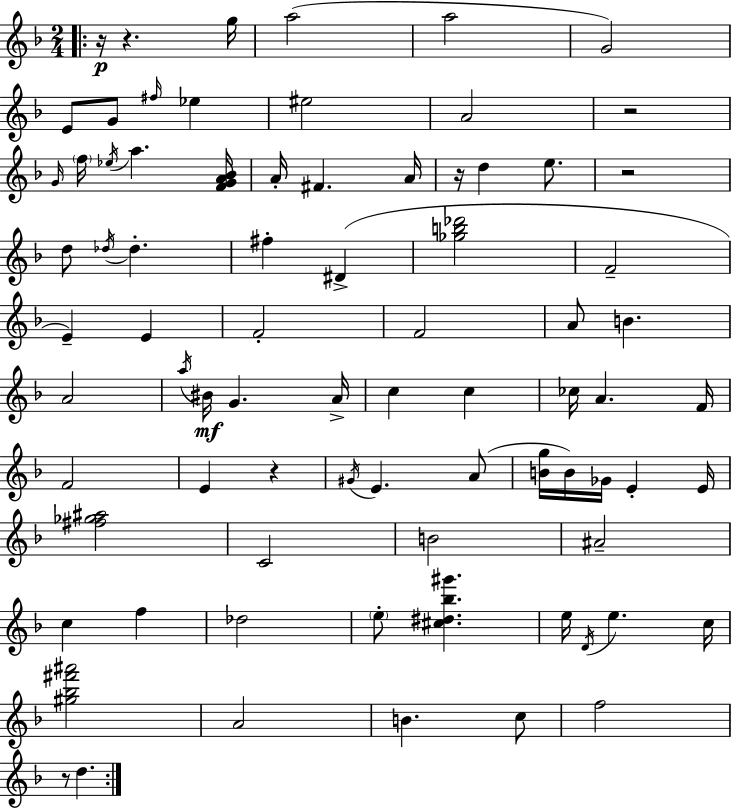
R/s R/q. G5/s A5/h A5/h G4/h E4/e G4/e {F#5/s} Eb5/q E#5/h A4/h R/h {G4/s} F5/s {Eb5/s} A5/q. [F4,G4,A4,Bb4]/s A4/s F#4/q. A4/s R/s D5/q E5/e. R/h D5/e {Db5/s} Db5/q. F#5/q D#4/q [Gb5,B5,Db6]/h F4/h E4/q E4/q F4/h F4/h A4/e B4/q. A4/h {A5/s} B#4/s G4/q. A4/s C5/q C5/q Cb5/s A4/q. F4/s F4/h E4/q R/q {G#4/s} E4/q. A4/e [B4,G5]/s B4/s Gb4/s E4/q E4/s [F#5,Gb5,A#5]/h C4/h B4/h A#4/h C5/q F5/q Db5/h E5/e [C#5,D#5,Bb5,G#6]/q. E5/s {D4/s} E5/q. C5/s [G#5,Bb5,F#6,A#6]/h A4/h B4/q. C5/e F5/h R/e D5/q.